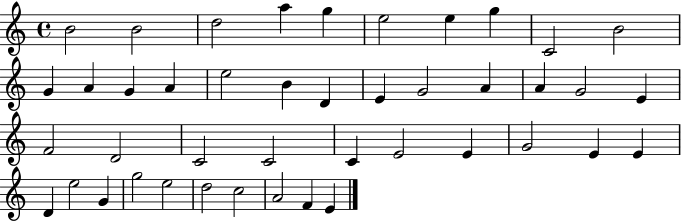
{
  \clef treble
  \time 4/4
  \defaultTimeSignature
  \key c \major
  b'2 b'2 | d''2 a''4 g''4 | e''2 e''4 g''4 | c'2 b'2 | \break g'4 a'4 g'4 a'4 | e''2 b'4 d'4 | e'4 g'2 a'4 | a'4 g'2 e'4 | \break f'2 d'2 | c'2 c'2 | c'4 e'2 e'4 | g'2 e'4 e'4 | \break d'4 e''2 g'4 | g''2 e''2 | d''2 c''2 | a'2 f'4 e'4 | \break \bar "|."
}